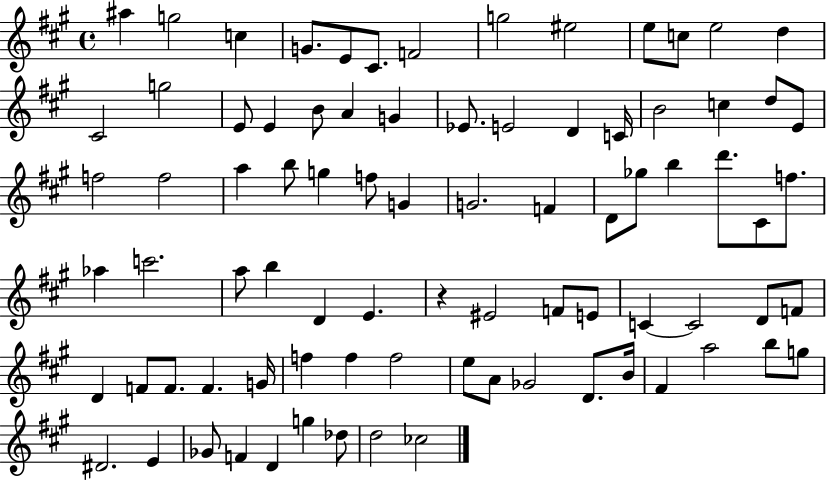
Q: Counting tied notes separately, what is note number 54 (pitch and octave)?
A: C4